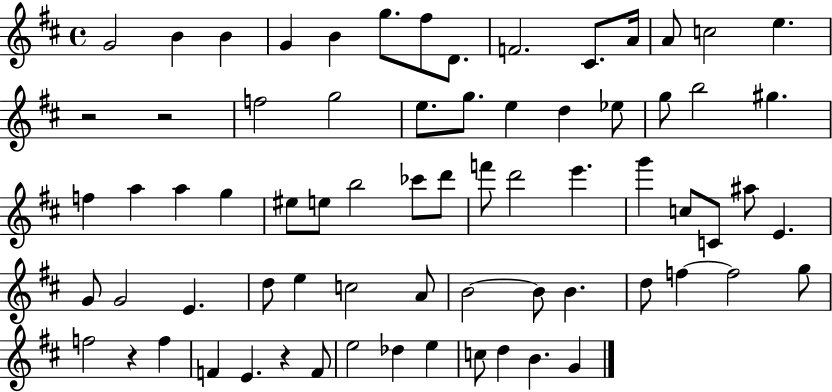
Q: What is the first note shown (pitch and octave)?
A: G4